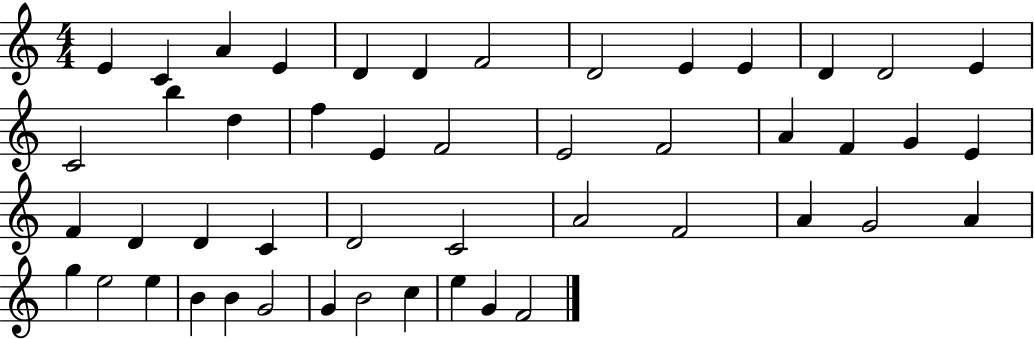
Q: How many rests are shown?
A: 0